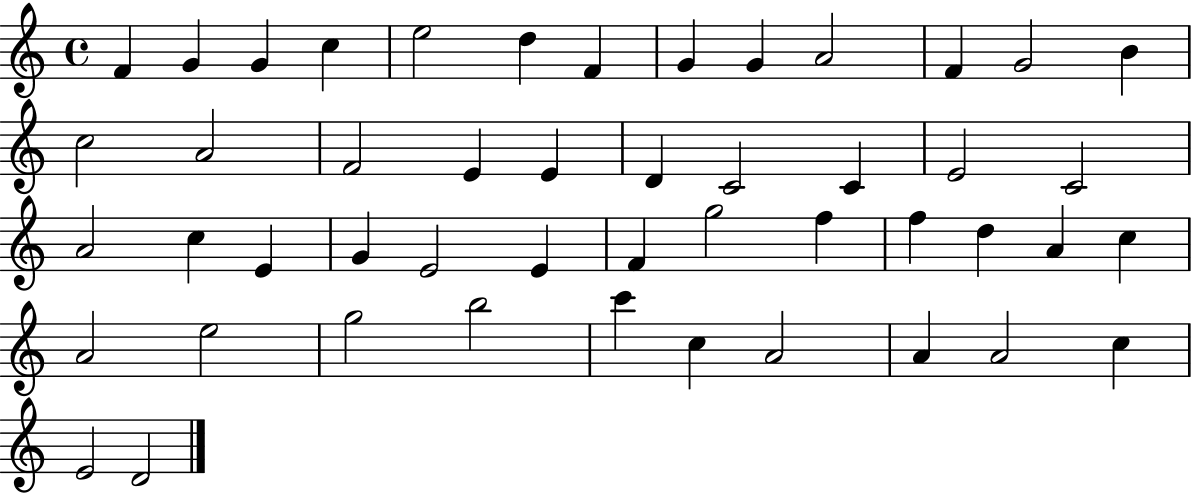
X:1
T:
M:C
L:1/8
K:C
F2 G2 G2 c2 | e4 d2 F2 | G2 G2 A4 | F2 G4 B2 |
c4 A4 | F4 E2 E2 | D2 C4 C2 | E4 C4 |
A4 c2 E2 | G2 E4 E2 | F2 g4 f2 | f2 d2 A2 c2 |
A4 e4 | g4 b4 | c'2 c2 A4 | A2 A4 c2 |
E4 D4 |]